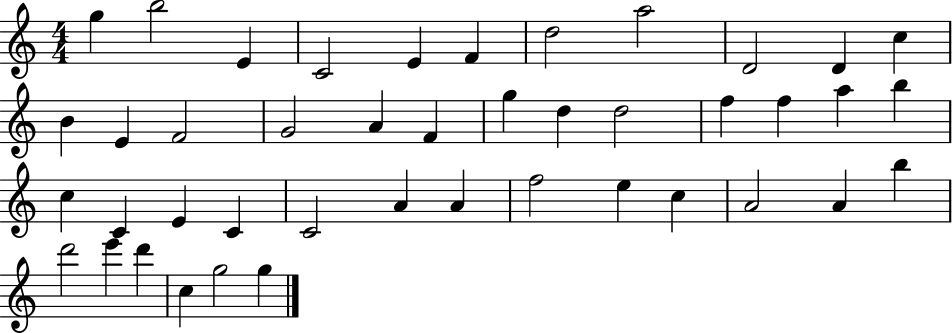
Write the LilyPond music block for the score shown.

{
  \clef treble
  \numericTimeSignature
  \time 4/4
  \key c \major
  g''4 b''2 e'4 | c'2 e'4 f'4 | d''2 a''2 | d'2 d'4 c''4 | \break b'4 e'4 f'2 | g'2 a'4 f'4 | g''4 d''4 d''2 | f''4 f''4 a''4 b''4 | \break c''4 c'4 e'4 c'4 | c'2 a'4 a'4 | f''2 e''4 c''4 | a'2 a'4 b''4 | \break d'''2 e'''4 d'''4 | c''4 g''2 g''4 | \bar "|."
}